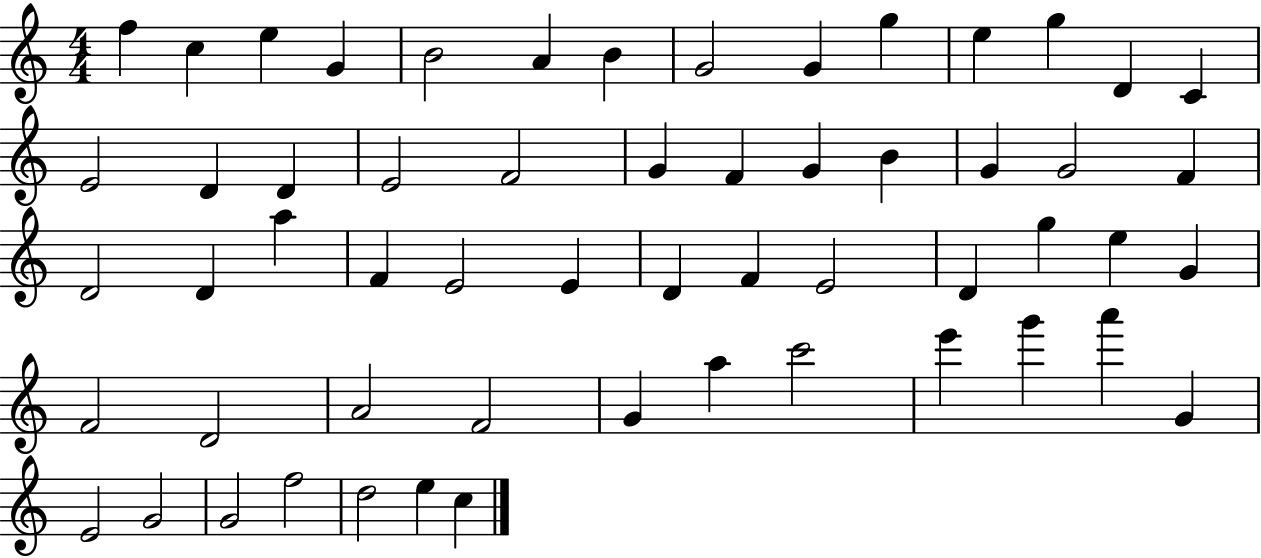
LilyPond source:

{
  \clef treble
  \numericTimeSignature
  \time 4/4
  \key c \major
  f''4 c''4 e''4 g'4 | b'2 a'4 b'4 | g'2 g'4 g''4 | e''4 g''4 d'4 c'4 | \break e'2 d'4 d'4 | e'2 f'2 | g'4 f'4 g'4 b'4 | g'4 g'2 f'4 | \break d'2 d'4 a''4 | f'4 e'2 e'4 | d'4 f'4 e'2 | d'4 g''4 e''4 g'4 | \break f'2 d'2 | a'2 f'2 | g'4 a''4 c'''2 | e'''4 g'''4 a'''4 g'4 | \break e'2 g'2 | g'2 f''2 | d''2 e''4 c''4 | \bar "|."
}